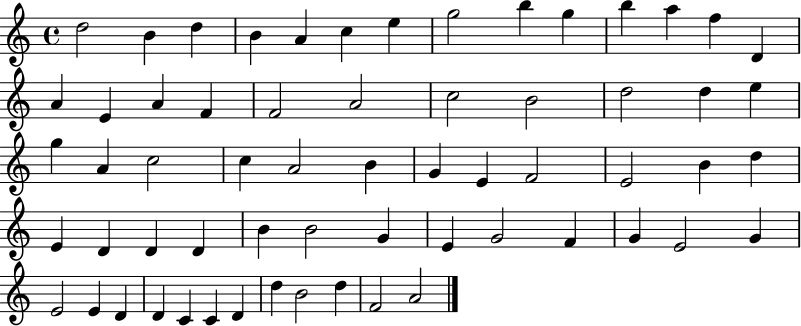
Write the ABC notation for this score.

X:1
T:
M:C
L:1/8
K:C
d4 B2 d2 | B2 A2 c2 e2 | g4 b2 g2 | b2 a2 f2 D2 |
A2 E2 A2 F2 | F4 A4 | c4 B4 | d4 d2 e2 |
g2 A2 c4 | c2 A4 B2 | G2 E2 F4 | E4 B2 d2 |
E2 D2 D2 D2 | B2 B4 G2 | E2 G4 F2 | G2 E4 G2 |
E4 E2 D2 | D2 C2 C2 D2 | d2 B4 d2 | F4 A4 |]